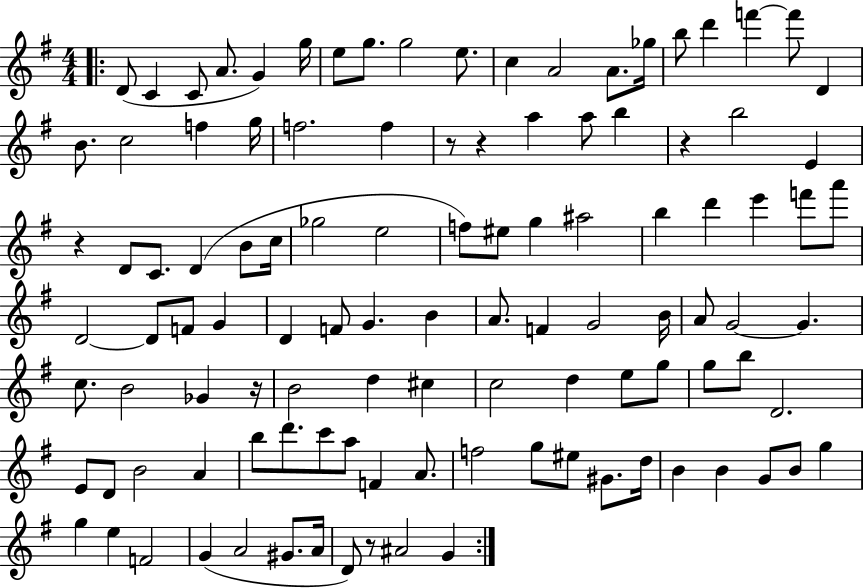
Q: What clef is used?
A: treble